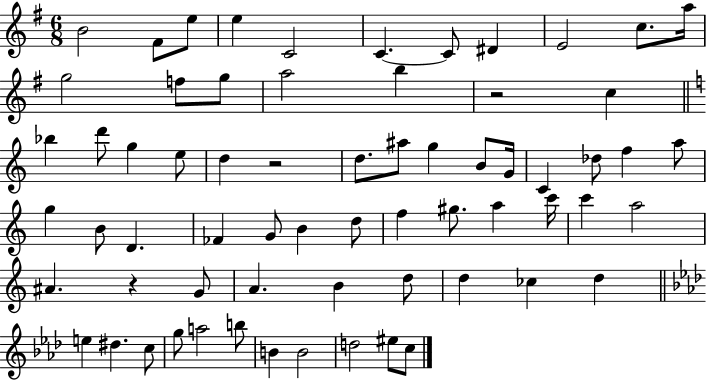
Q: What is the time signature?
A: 6/8